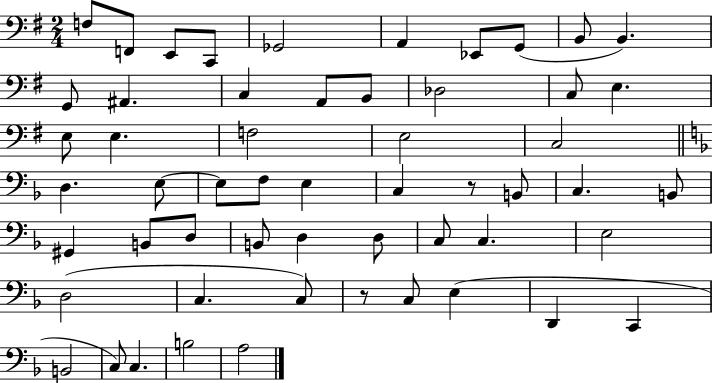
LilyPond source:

{
  \clef bass
  \numericTimeSignature
  \time 2/4
  \key g \major
  f8 f,8 e,8 c,8 | ges,2 | a,4 ees,8 g,8( | b,8 b,4.) | \break g,8 ais,4. | c4 a,8 b,8 | des2 | c8 e4. | \break e8 e4. | f2 | e2 | c2 | \break \bar "||" \break \key d \minor d4. e8~ | e8 f8 e4 | c4 r8 b,8 | c4. b,8 | \break gis,4 b,8 d8 | b,8 d4 d8 | c8 c4. | e2 | \break d2( | c4. c8) | r8 c8 e4( | d,4 c,4 | \break b,2 | c8) c4. | b2 | a2 | \break \bar "|."
}